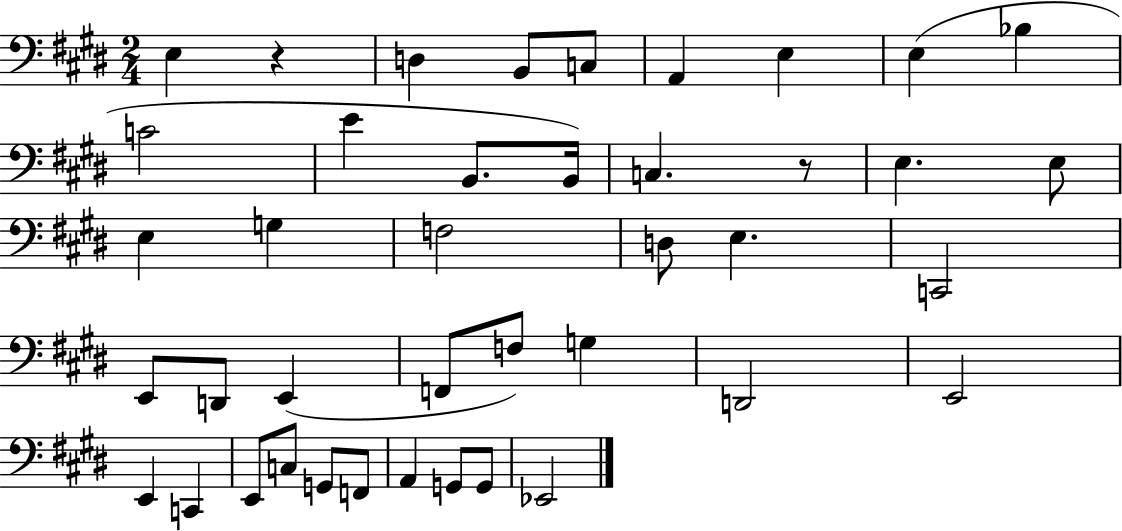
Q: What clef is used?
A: bass